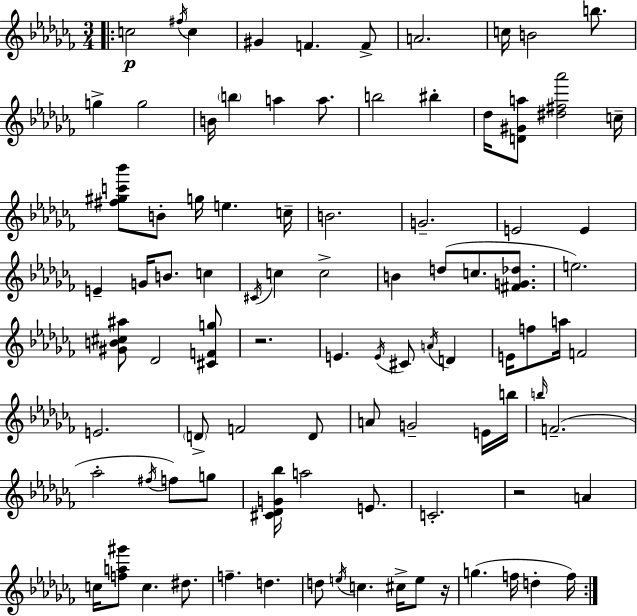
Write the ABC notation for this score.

X:1
T:
M:3/4
L:1/8
K:Abm
|: !p!=c4 {/^f/2} =c2 | ^G2 =F3 !accent!=F | =A6 | =c/2 =B4 =b3/2 |
!accent!=g2 =g4 | =B/2 =b2 =a2 =a3/2 | =b4 .^b2 | d/2 [=D^G=a] [^d^f_a']4 !tenuto!=c/2 |
[^f^g=c'b'] .=B =g/2 =e3 !tenuto!=c/2 | =B6 | !tenuto!=G6 | =E4 =E2 |
!tenuto!=E2 =G/2 =B3/2 =c2 | {/^C/2} =c2 !accent!=c4 | =B2 (=d =c3/2 [^F=G_d]3/2 | =e6) |
[^G=B^c^a] D4 [^C=F=g] | z6 | =E3 {/=E/2} ^C {/=A/2} =D2 | =E/2 =f =a/2 =F4 |
=E6 | !accent!=D =F4 =D | =A !tenuto!=G4 =E/2 =b/2 | {=b/2} (!tenuto!=F6 |
.a4 {/^f/2} =f) =g | [^CD=Gb]/2 =a4 =E3/2 | .=C6 | z4 =A2 |
=c/2 [=f=a^g'] =c3 ^d3/2 | !tenuto!=f3 =d3 | =d {/=e/2} =c3 !accent!^c/2 =e z/2 | (=g3 =f/2 .=d2 =f/2) :|